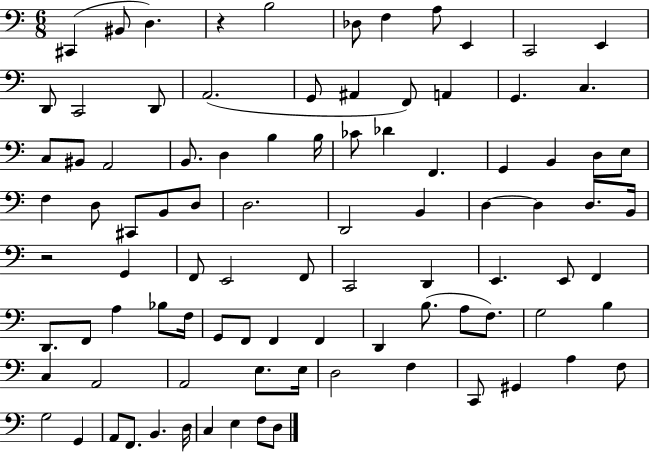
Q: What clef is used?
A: bass